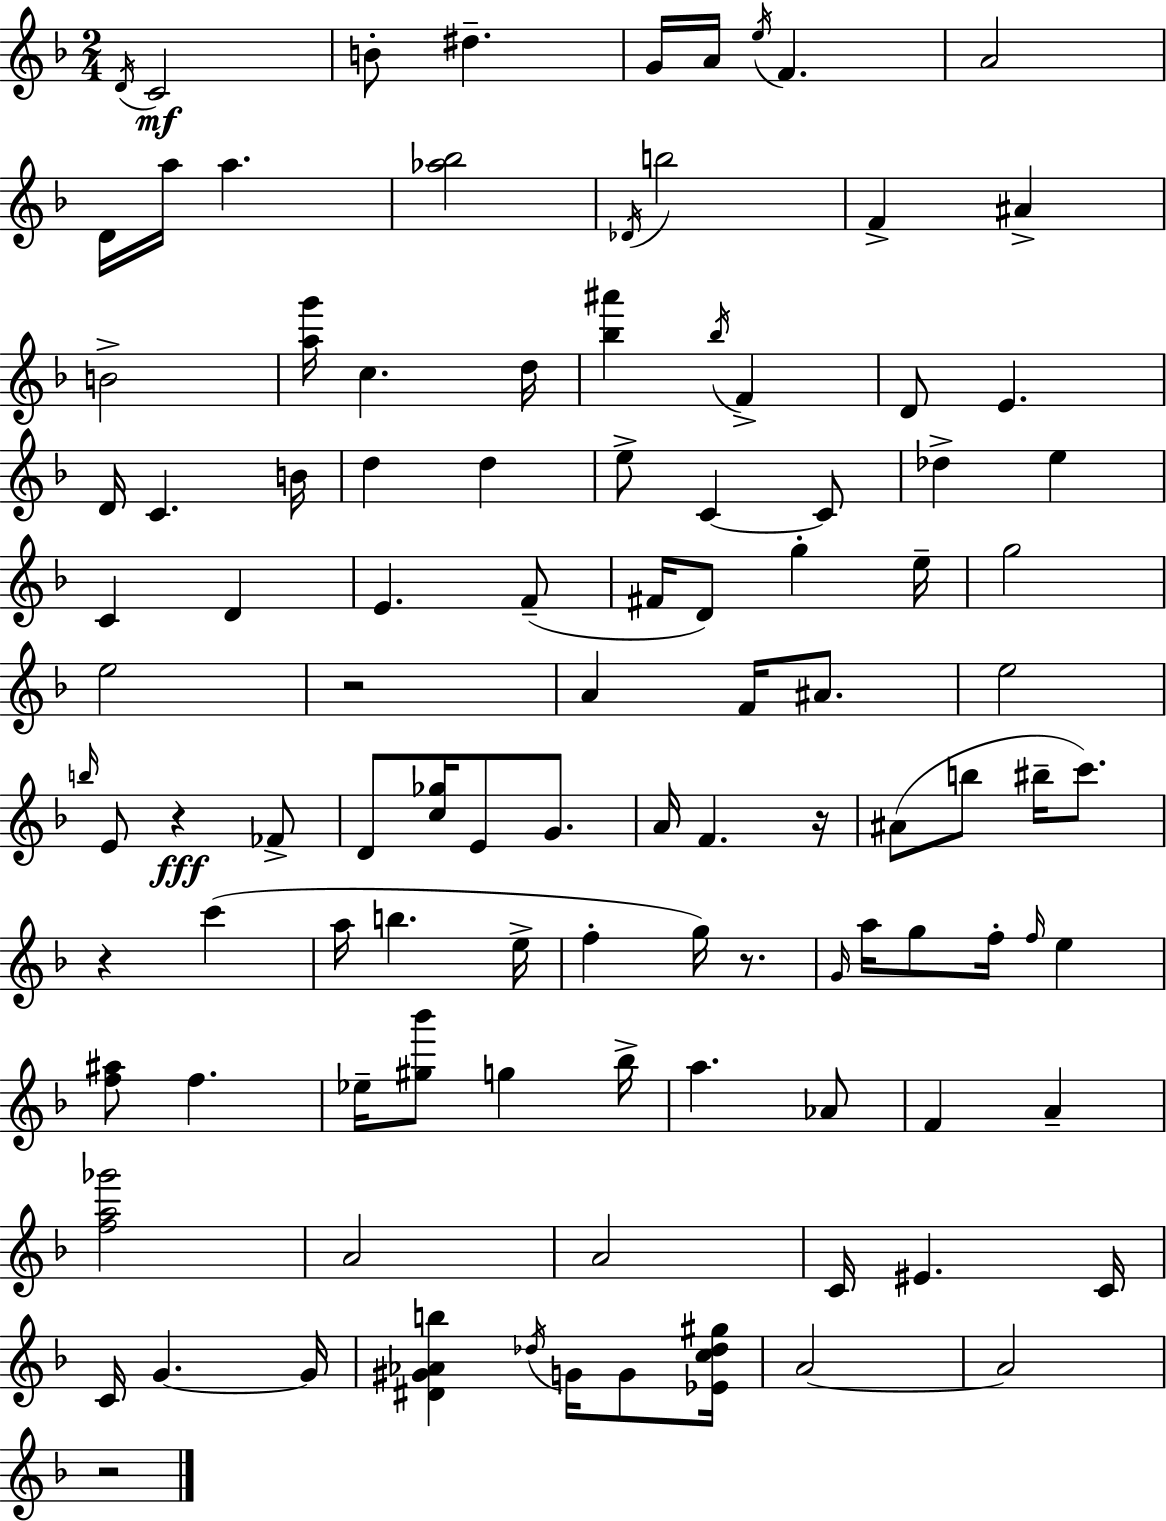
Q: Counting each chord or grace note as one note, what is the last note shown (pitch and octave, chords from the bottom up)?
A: A4